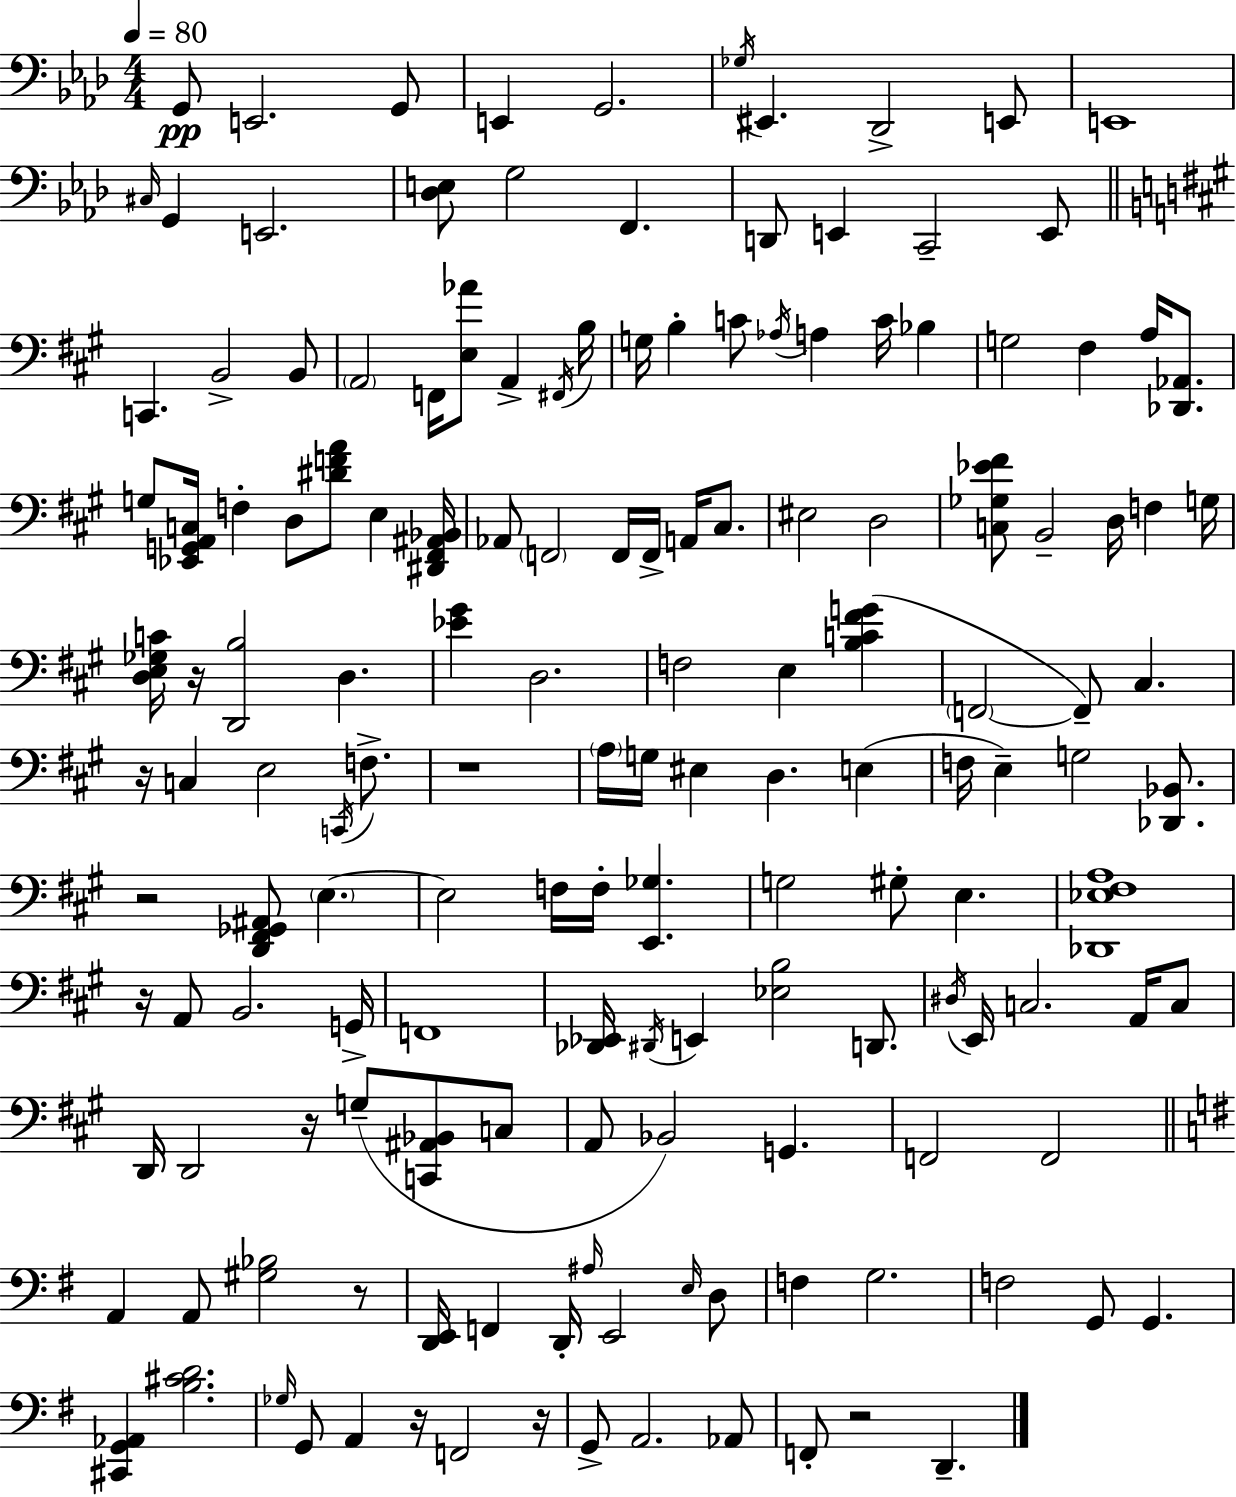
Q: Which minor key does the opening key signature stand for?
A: F minor